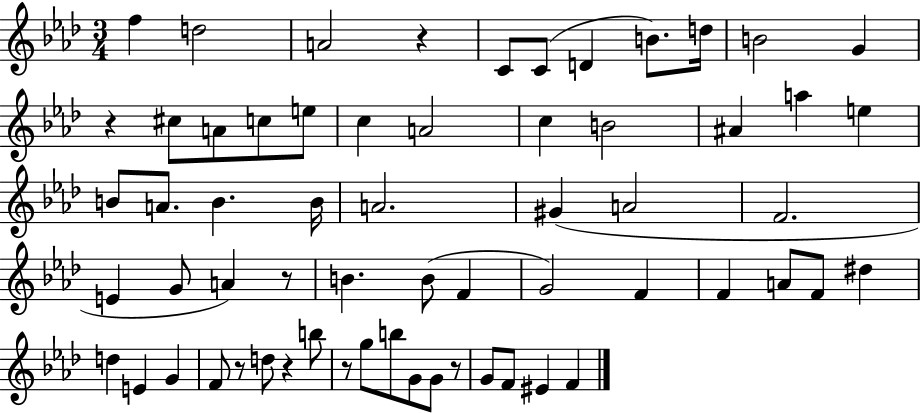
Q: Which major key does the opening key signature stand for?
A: Ab major